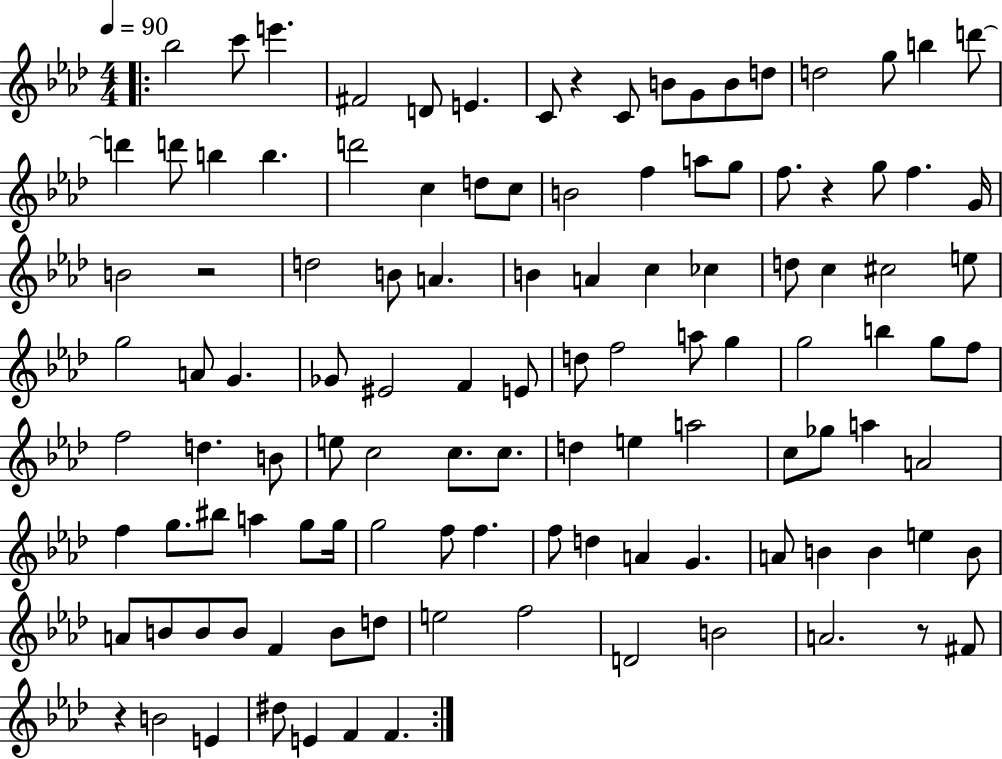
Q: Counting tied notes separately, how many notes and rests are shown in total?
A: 115